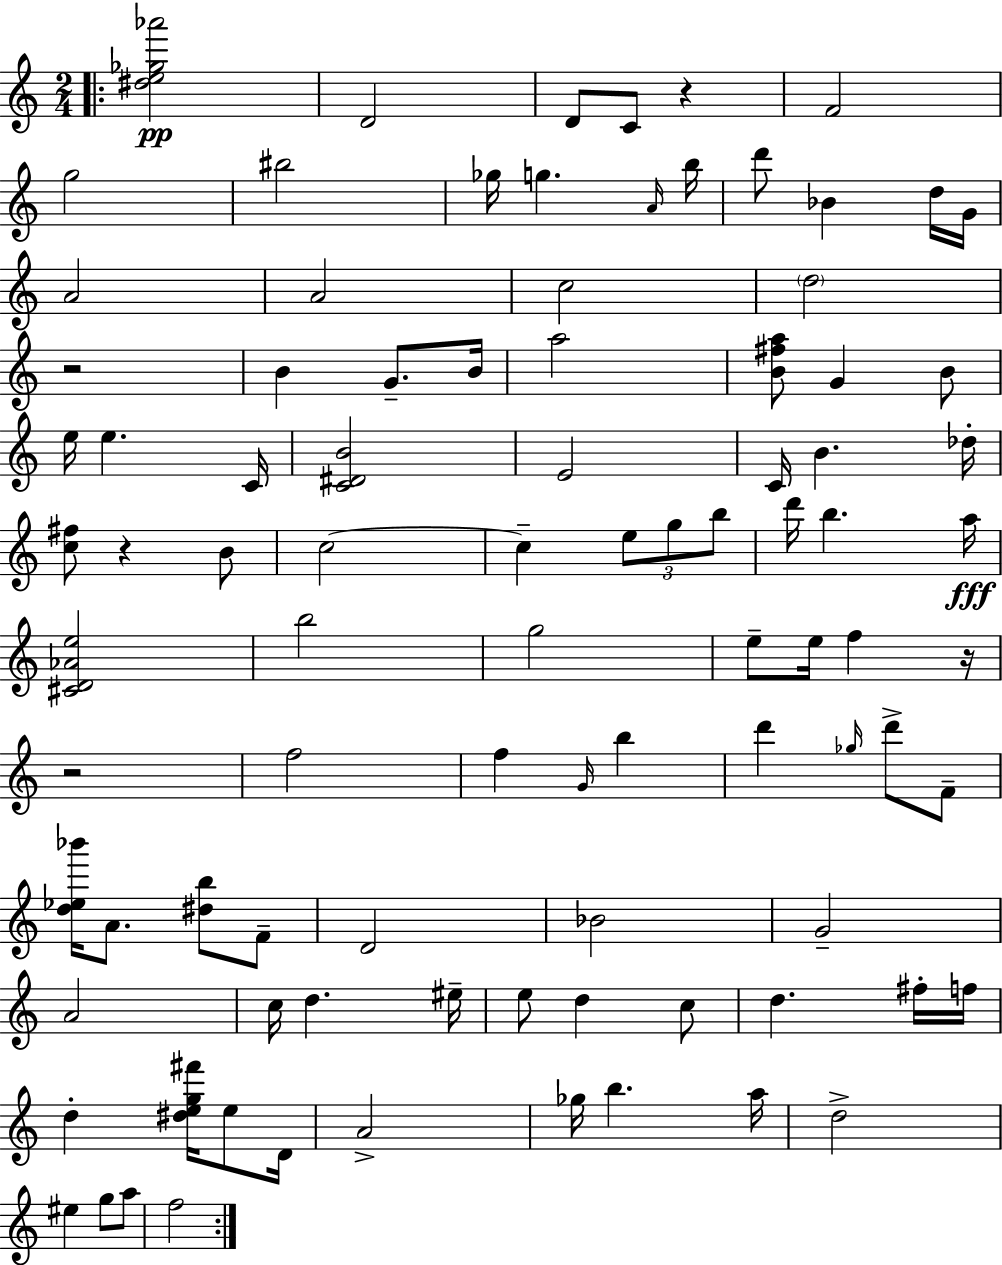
X:1
T:
M:2/4
L:1/8
K:Am
|: !pp![^de_g_a']4 | D4 | D C z2 | F4 |
g4 | ^b4 | _g/2 =g3 {A/2} b/2 | d' _B2 d/2 G/2 |
A4 | A4 | c4 | d4 |
z4 | B2 !tenuto!G3/2 B/2 | a4 | [B^fa] G2 B |
e/2 e3 C/2 | [C^DB]4 | E4 | C/2 B3 ._d/2 |
[c^f] z2 B | c4- | !tenuto!c2 (3e g b | d'/2 b3 !fff!a/2 |
[^CD_Ae]4 | b4 | g4 | !tenuto!e e/2 f2 z/2 |
z4 | f4 | f2 {G/2} b2 | d'2 {_g/2} !accent!d' !tenuto!F |
[d_e_b']/2 A3/2 [^d=b] !tenuto!F | D4 | _B4 | !tenuto!G4 |
A4 | c/2 d3 !tenuto!^e/2 | e d2 c | d3 .^f/2 =f/2 |
.d2 [^deg^f']/2 e =D/2 | !accent!A4 | _g/2 b3 a/2 | !accent!d4 |
^e2 g a | f4 :|